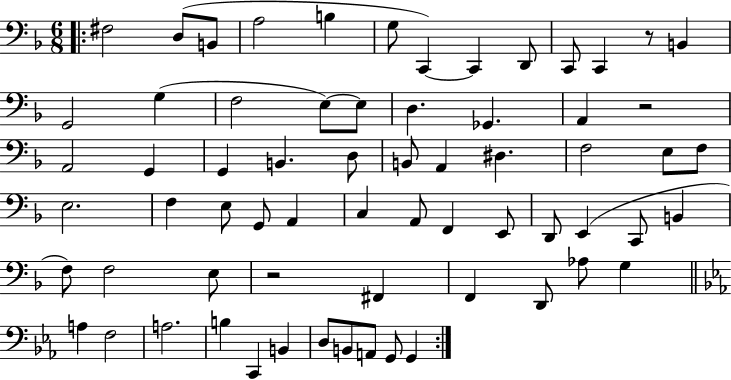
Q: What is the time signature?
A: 6/8